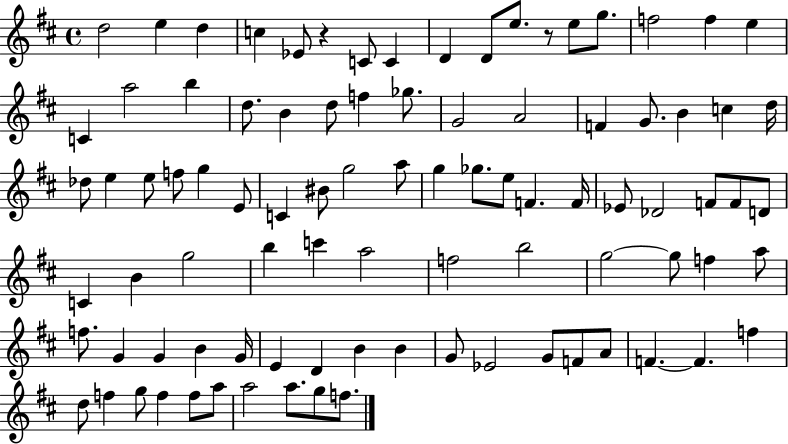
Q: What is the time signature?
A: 4/4